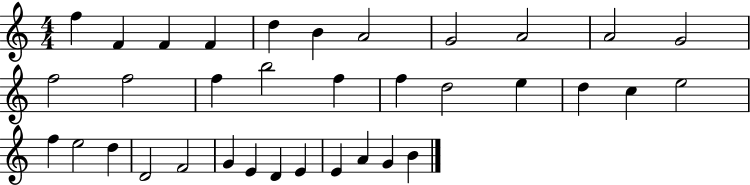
X:1
T:
M:4/4
L:1/8
K:C
f2 F2 F2 F2 | d2 B2 A4 | G4 A4 | A4 G4 |
f4 f4 | f2 b4 f2 | f2 d4 e2 | d2 c2 e4 |
f2 e4 d2 | D4 F4 | G2 E2 D2 E2 | E2 A2 G2 B2 |]